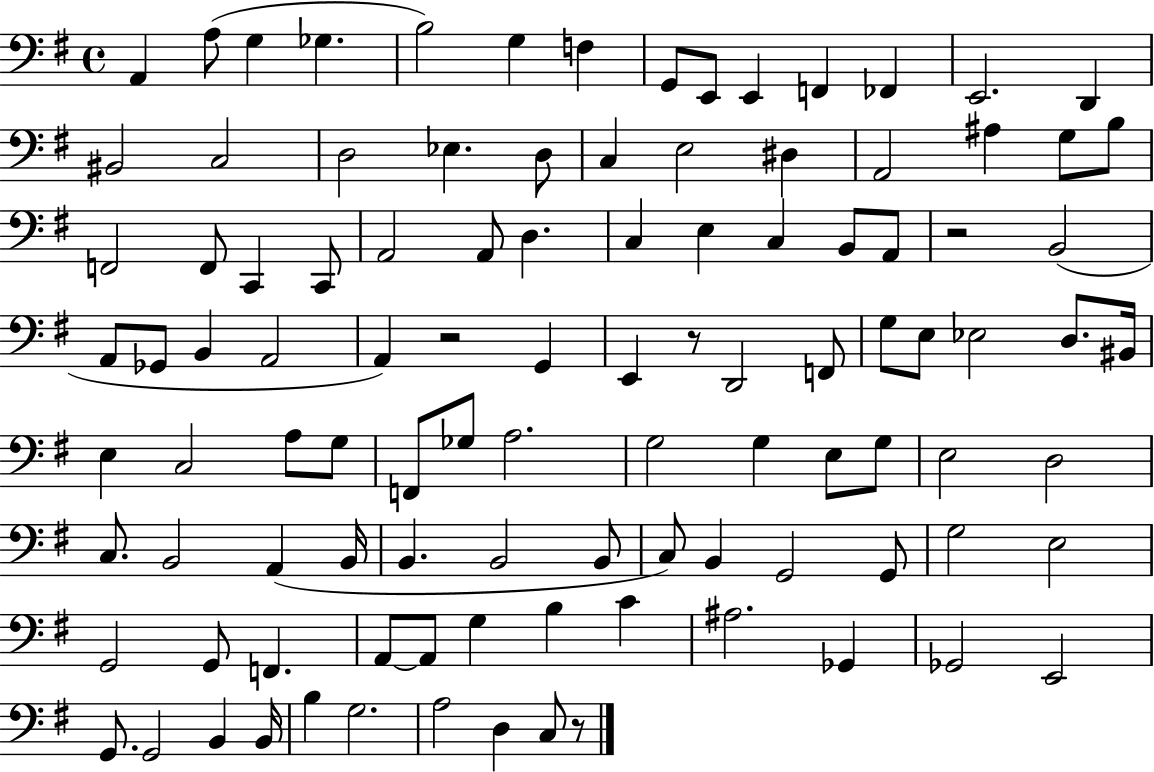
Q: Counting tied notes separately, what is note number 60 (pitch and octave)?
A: A3